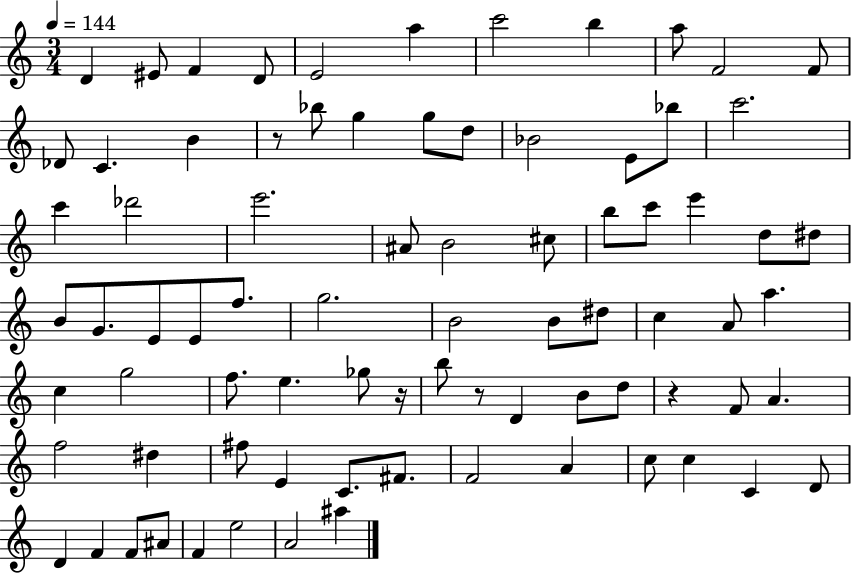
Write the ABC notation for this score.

X:1
T:
M:3/4
L:1/8
Q:1/4=144
K:C
D2 ^E F2 D | E4 a2 | c'4 b2 | a F4 F |
_D C3 B2 | z _b g2 g d | _B4 E _b | c'6 |
c'2 _d'4 | e'6 | ^A B4 ^c | b c' e'2 d ^d |
B G3/2 E E f3/2 | g6 | B4 B ^d | c2 A a3 |
c2 g4 | f3/2 e3 _g z/2 | b z D2 B d | z2 F A3 |
f4 ^d2 | ^f E2 C3/2 ^F3/2 | F4 A2 | c c2 C2 D |
D2 F2 F ^A | F2 e4 | A4 ^a2 |]